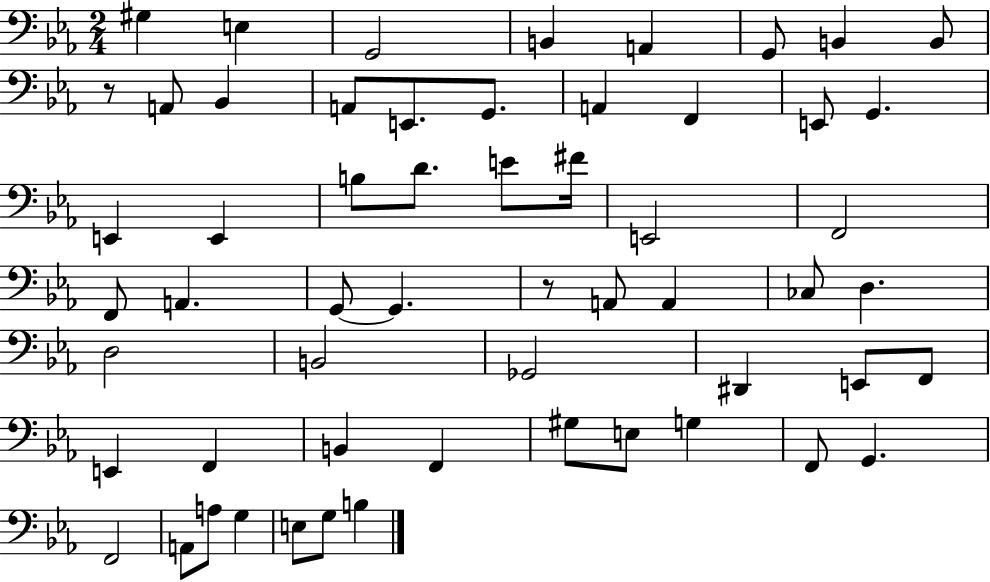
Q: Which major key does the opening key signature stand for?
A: Eb major